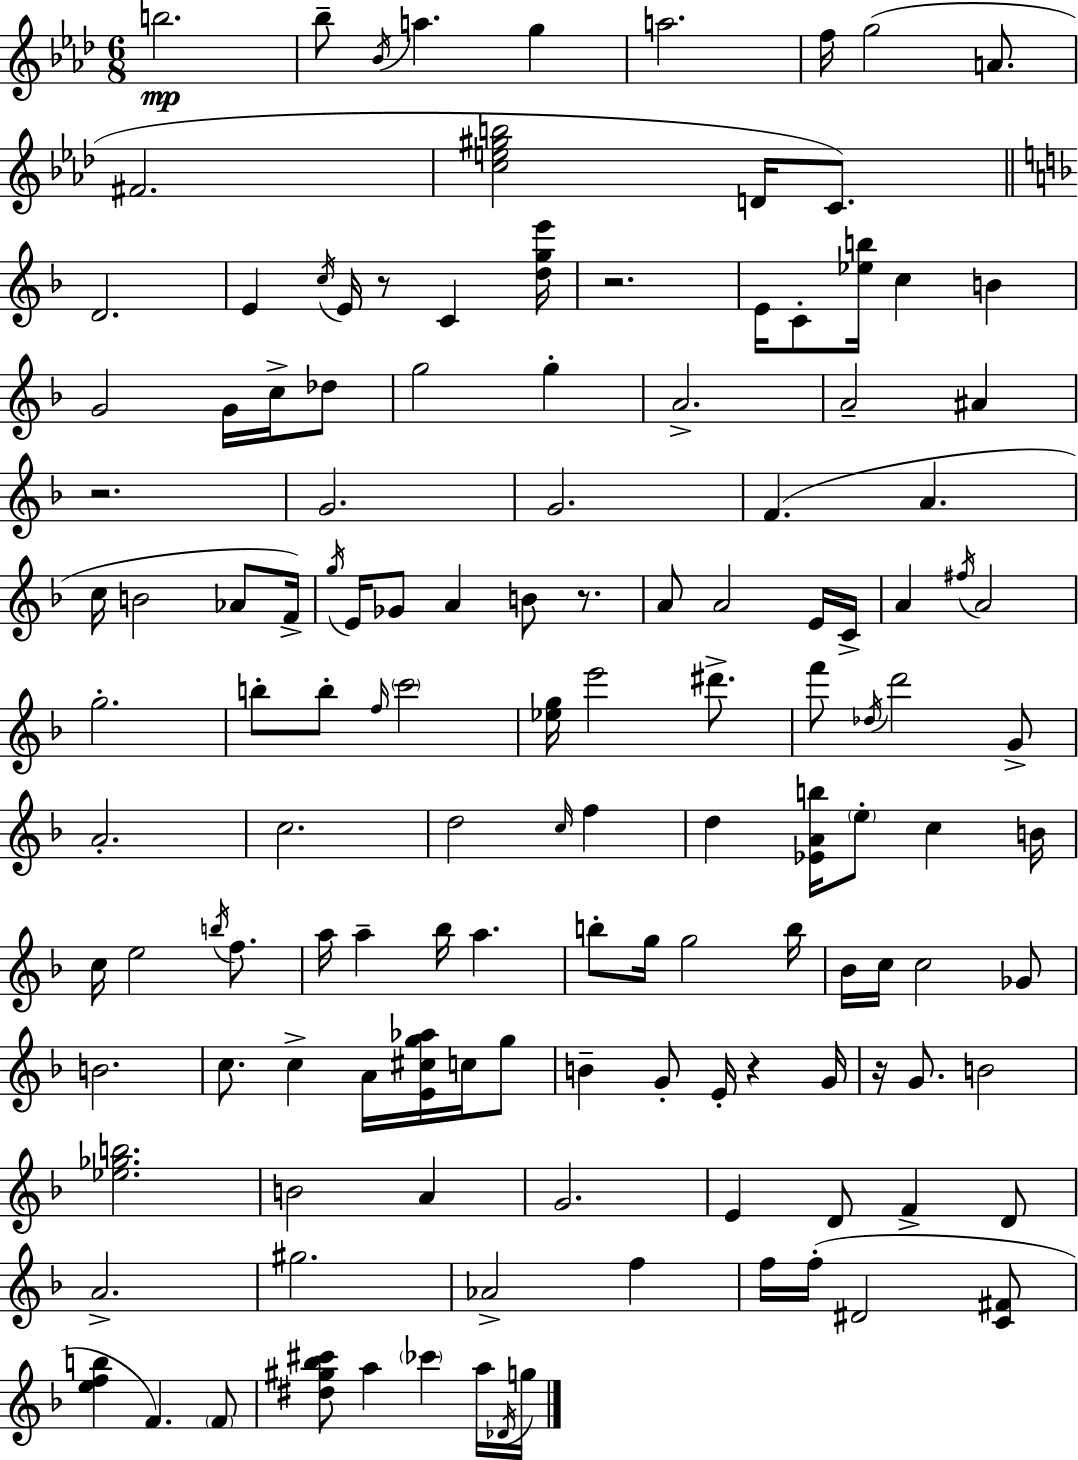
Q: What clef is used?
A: treble